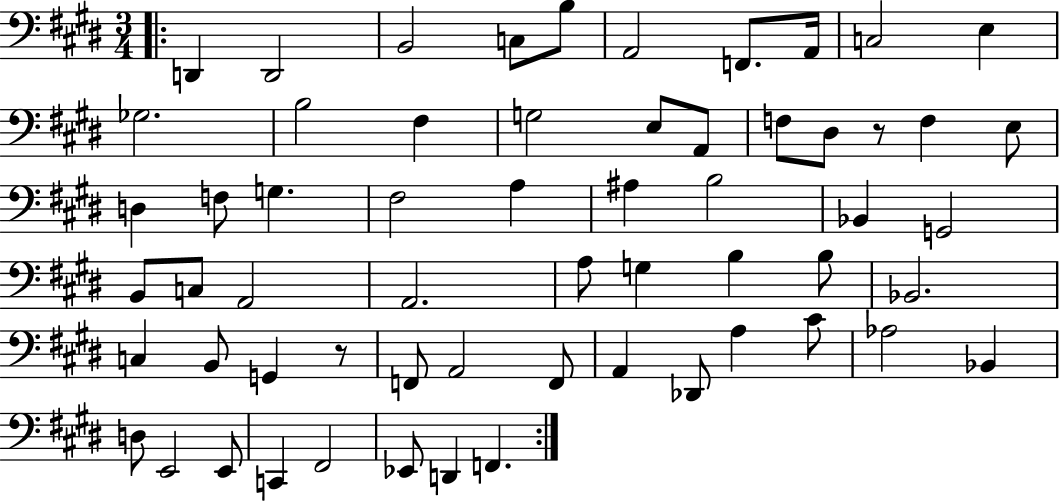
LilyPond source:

{
  \clef bass
  \numericTimeSignature
  \time 3/4
  \key e \major
  \repeat volta 2 { \bar ".|:" d,4 d,2 | b,2 c8 b8 | a,2 f,8. a,16 | c2 e4 | \break ges2. | b2 fis4 | g2 e8 a,8 | f8 dis8 r8 f4 e8 | \break d4 f8 g4. | fis2 a4 | ais4 b2 | bes,4 g,2 | \break b,8 c8 a,2 | a,2. | a8 g4 b4 b8 | bes,2. | \break c4 b,8 g,4 r8 | f,8 a,2 f,8 | a,4 des,8 a4 cis'8 | aes2 bes,4 | \break d8 e,2 e,8 | c,4 fis,2 | ees,8 d,4 f,4. | }
}